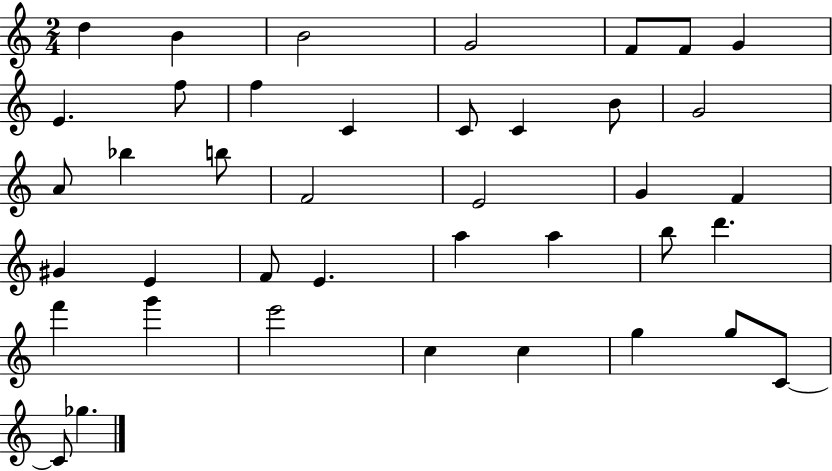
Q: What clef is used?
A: treble